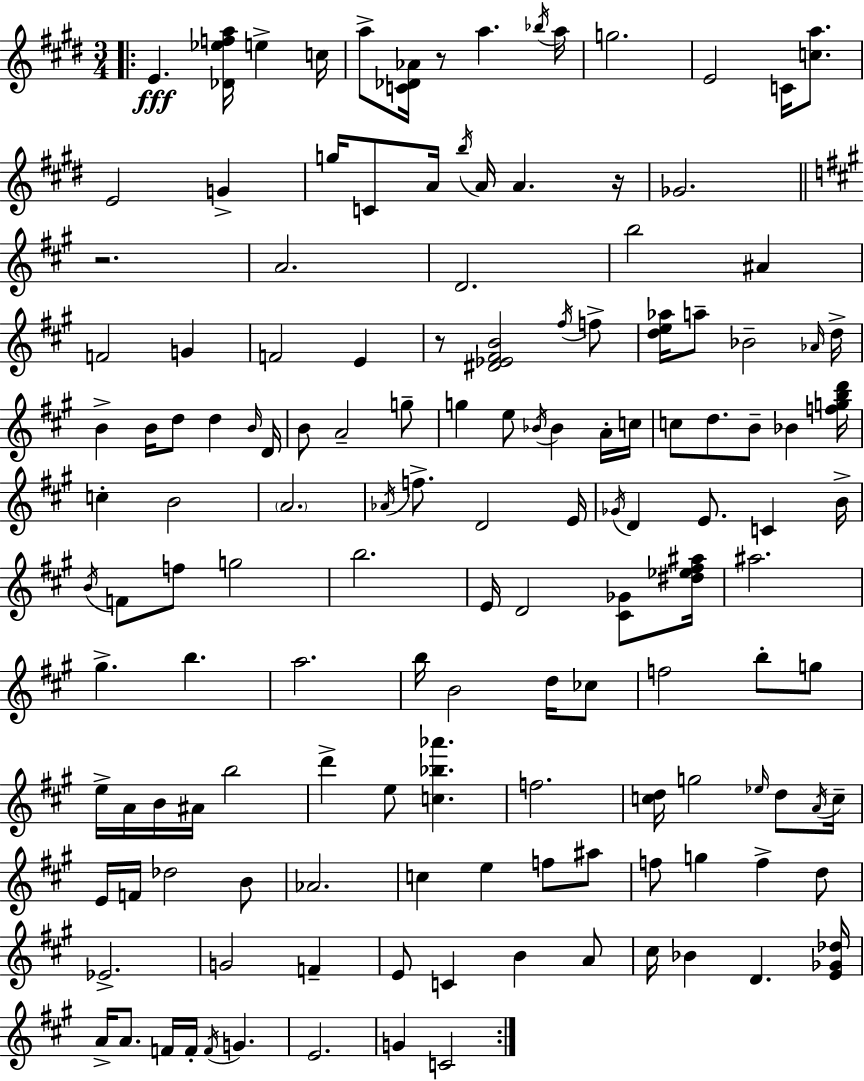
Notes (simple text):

E4/q. [Db4,Eb5,F5,A5]/s E5/q C5/s A5/e [C4,Db4,Ab4]/s R/e A5/q. {Bb5/s} A5/s G5/h. E4/h C4/s [C5,A5]/e. E4/h G4/q G5/s C4/e A4/s {B5/s} A4/s A4/q. R/s Gb4/h. R/h. A4/h. D4/h. B5/h A#4/q F4/h G4/q F4/h E4/q R/e [D#4,Eb4,F#4,B4]/h {F#5/s} F5/e [D5,E5,Ab5]/s A5/e Bb4/h {Ab4/s} D5/s B4/q B4/s D5/e D5/q {B4/s} D4/s B4/e A4/h G5/e G5/q E5/e {Bb4/s} Bb4/q A4/s C5/s C5/e D5/e. B4/e Bb4/q [F5,G5,B5,D6]/s C5/q B4/h A4/h. {Ab4/s} F5/e. D4/h E4/s {Gb4/s} D4/q E4/e. C4/q B4/s {B4/s} F4/e F5/e G5/h B5/h. E4/s D4/h [C#4,Gb4]/e [D#5,Eb5,F#5,A#5]/s A#5/h. G#5/q. B5/q. A5/h. B5/s B4/h D5/s Cb5/e F5/h B5/e G5/e E5/s A4/s B4/s A#4/s B5/h D6/q E5/e [C5,Bb5,Ab6]/q. F5/h. [C5,D5]/s G5/h {Eb5/s} D5/e {A4/s} C5/s E4/s F4/s Db5/h B4/e Ab4/h. C5/q E5/q F5/e A#5/e F5/e G5/q F5/q D5/e Eb4/h. G4/h F4/q E4/e C4/q B4/q A4/e C#5/s Bb4/q D4/q. [E4,Gb4,Db5]/s A4/s A4/e. F4/s F4/s {F4/s} G4/q. E4/h. G4/q C4/h